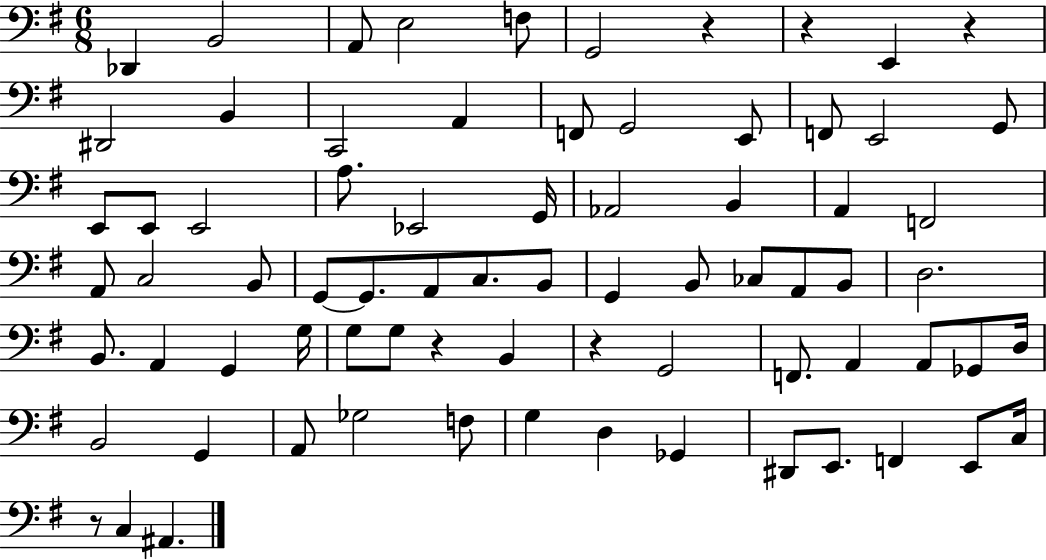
X:1
T:
M:6/8
L:1/8
K:G clef=bass
_D,,2 B,,4 | A,, E,4 =F, | G,,4 z2 | z2 E,,2 z2 |
^D,,4 B,,2 | C,,4 A,,2 | =F,, G,,4 E,, | =F,, E,,4 G,, |
E,, E,, E,,4 | A,3/2 _E,,4 G,,/2 | _A,,4 B,,2 | A,,2 =F,,4 |
A,, C,4 B,, | G,,- G,,3/2 A,, C,3/2 B,, | G,,2 B,, _C, A,, B,, | D,6 |
B,,3/2 A,,2 G,,2 G,/2 | G, G, z2 B,,2 | z2 G,,4 | =F,,3/2 A,,2 A,, _G,, D,/2 |
B,,4 G,,2 | A,, _G,4 =F, | G,2 D,2 _G,,2 | ^D,, E,,3/2 =F,,2 E,, C,/2 |
z C,2 ^A,,3 |]